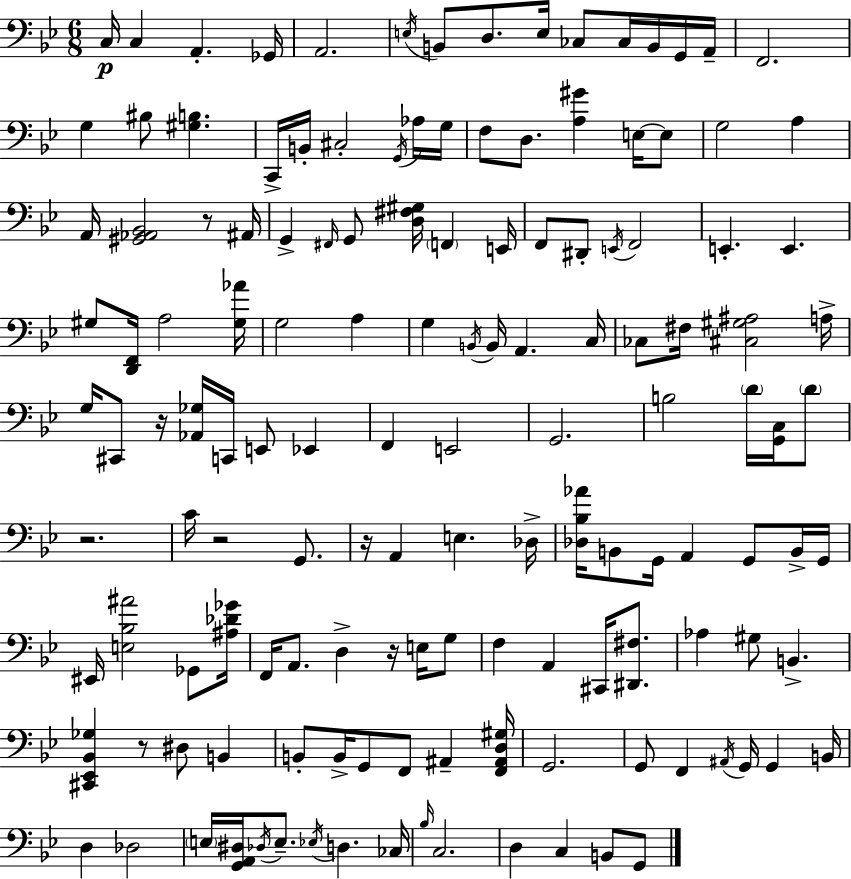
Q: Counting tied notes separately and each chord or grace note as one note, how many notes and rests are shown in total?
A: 140